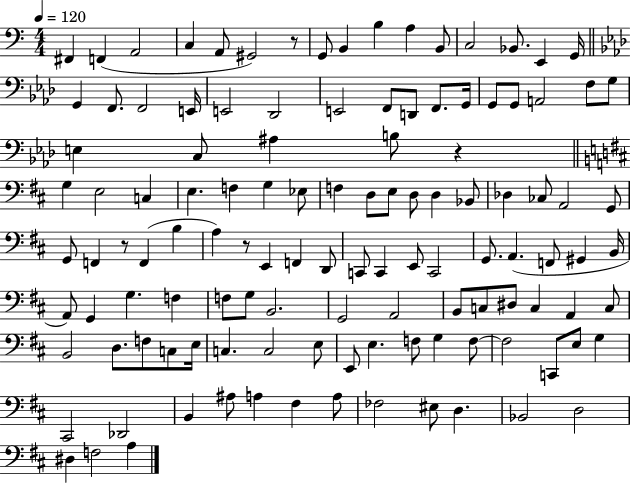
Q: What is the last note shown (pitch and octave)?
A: A3